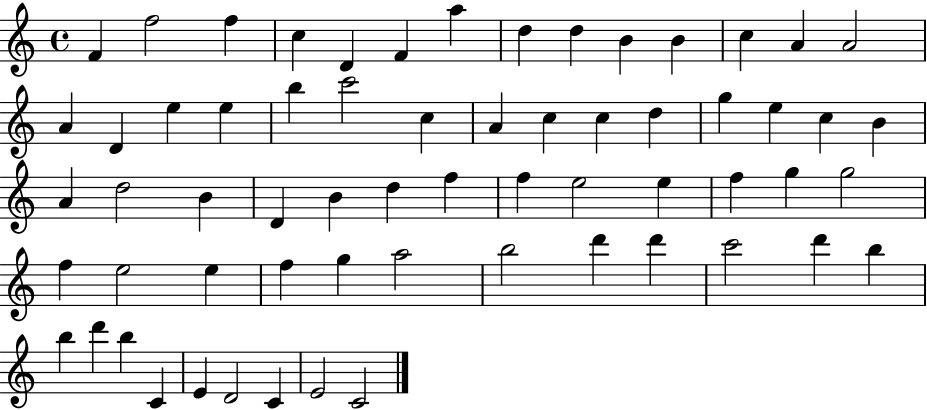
F4/q F5/h F5/q C5/q D4/q F4/q A5/q D5/q D5/q B4/q B4/q C5/q A4/q A4/h A4/q D4/q E5/q E5/q B5/q C6/h C5/q A4/q C5/q C5/q D5/q G5/q E5/q C5/q B4/q A4/q D5/h B4/q D4/q B4/q D5/q F5/q F5/q E5/h E5/q F5/q G5/q G5/h F5/q E5/h E5/q F5/q G5/q A5/h B5/h D6/q D6/q C6/h D6/q B5/q B5/q D6/q B5/q C4/q E4/q D4/h C4/q E4/h C4/h